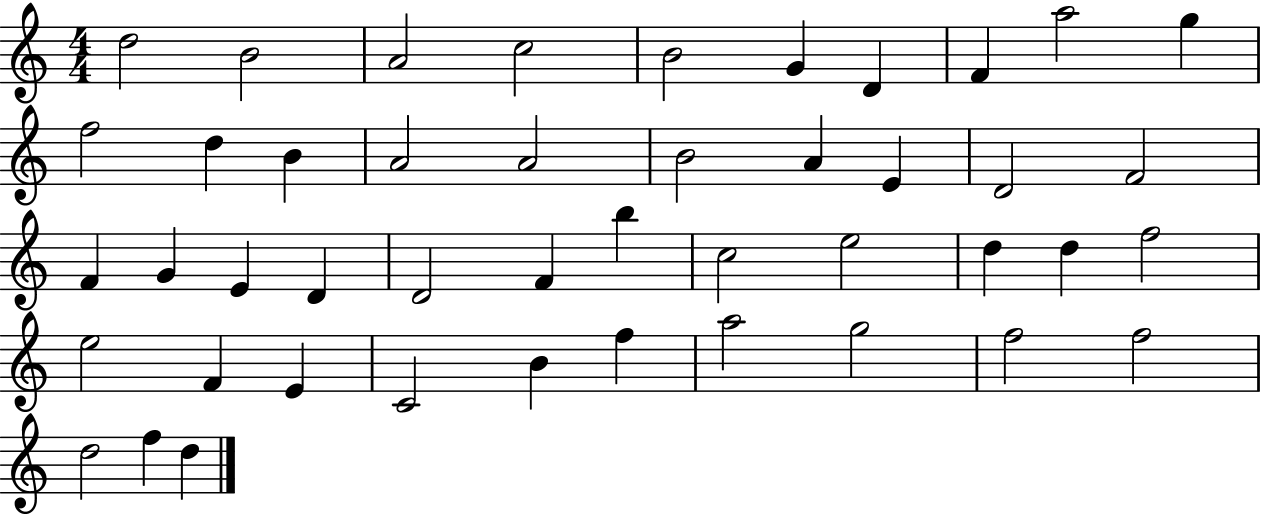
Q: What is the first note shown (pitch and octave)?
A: D5